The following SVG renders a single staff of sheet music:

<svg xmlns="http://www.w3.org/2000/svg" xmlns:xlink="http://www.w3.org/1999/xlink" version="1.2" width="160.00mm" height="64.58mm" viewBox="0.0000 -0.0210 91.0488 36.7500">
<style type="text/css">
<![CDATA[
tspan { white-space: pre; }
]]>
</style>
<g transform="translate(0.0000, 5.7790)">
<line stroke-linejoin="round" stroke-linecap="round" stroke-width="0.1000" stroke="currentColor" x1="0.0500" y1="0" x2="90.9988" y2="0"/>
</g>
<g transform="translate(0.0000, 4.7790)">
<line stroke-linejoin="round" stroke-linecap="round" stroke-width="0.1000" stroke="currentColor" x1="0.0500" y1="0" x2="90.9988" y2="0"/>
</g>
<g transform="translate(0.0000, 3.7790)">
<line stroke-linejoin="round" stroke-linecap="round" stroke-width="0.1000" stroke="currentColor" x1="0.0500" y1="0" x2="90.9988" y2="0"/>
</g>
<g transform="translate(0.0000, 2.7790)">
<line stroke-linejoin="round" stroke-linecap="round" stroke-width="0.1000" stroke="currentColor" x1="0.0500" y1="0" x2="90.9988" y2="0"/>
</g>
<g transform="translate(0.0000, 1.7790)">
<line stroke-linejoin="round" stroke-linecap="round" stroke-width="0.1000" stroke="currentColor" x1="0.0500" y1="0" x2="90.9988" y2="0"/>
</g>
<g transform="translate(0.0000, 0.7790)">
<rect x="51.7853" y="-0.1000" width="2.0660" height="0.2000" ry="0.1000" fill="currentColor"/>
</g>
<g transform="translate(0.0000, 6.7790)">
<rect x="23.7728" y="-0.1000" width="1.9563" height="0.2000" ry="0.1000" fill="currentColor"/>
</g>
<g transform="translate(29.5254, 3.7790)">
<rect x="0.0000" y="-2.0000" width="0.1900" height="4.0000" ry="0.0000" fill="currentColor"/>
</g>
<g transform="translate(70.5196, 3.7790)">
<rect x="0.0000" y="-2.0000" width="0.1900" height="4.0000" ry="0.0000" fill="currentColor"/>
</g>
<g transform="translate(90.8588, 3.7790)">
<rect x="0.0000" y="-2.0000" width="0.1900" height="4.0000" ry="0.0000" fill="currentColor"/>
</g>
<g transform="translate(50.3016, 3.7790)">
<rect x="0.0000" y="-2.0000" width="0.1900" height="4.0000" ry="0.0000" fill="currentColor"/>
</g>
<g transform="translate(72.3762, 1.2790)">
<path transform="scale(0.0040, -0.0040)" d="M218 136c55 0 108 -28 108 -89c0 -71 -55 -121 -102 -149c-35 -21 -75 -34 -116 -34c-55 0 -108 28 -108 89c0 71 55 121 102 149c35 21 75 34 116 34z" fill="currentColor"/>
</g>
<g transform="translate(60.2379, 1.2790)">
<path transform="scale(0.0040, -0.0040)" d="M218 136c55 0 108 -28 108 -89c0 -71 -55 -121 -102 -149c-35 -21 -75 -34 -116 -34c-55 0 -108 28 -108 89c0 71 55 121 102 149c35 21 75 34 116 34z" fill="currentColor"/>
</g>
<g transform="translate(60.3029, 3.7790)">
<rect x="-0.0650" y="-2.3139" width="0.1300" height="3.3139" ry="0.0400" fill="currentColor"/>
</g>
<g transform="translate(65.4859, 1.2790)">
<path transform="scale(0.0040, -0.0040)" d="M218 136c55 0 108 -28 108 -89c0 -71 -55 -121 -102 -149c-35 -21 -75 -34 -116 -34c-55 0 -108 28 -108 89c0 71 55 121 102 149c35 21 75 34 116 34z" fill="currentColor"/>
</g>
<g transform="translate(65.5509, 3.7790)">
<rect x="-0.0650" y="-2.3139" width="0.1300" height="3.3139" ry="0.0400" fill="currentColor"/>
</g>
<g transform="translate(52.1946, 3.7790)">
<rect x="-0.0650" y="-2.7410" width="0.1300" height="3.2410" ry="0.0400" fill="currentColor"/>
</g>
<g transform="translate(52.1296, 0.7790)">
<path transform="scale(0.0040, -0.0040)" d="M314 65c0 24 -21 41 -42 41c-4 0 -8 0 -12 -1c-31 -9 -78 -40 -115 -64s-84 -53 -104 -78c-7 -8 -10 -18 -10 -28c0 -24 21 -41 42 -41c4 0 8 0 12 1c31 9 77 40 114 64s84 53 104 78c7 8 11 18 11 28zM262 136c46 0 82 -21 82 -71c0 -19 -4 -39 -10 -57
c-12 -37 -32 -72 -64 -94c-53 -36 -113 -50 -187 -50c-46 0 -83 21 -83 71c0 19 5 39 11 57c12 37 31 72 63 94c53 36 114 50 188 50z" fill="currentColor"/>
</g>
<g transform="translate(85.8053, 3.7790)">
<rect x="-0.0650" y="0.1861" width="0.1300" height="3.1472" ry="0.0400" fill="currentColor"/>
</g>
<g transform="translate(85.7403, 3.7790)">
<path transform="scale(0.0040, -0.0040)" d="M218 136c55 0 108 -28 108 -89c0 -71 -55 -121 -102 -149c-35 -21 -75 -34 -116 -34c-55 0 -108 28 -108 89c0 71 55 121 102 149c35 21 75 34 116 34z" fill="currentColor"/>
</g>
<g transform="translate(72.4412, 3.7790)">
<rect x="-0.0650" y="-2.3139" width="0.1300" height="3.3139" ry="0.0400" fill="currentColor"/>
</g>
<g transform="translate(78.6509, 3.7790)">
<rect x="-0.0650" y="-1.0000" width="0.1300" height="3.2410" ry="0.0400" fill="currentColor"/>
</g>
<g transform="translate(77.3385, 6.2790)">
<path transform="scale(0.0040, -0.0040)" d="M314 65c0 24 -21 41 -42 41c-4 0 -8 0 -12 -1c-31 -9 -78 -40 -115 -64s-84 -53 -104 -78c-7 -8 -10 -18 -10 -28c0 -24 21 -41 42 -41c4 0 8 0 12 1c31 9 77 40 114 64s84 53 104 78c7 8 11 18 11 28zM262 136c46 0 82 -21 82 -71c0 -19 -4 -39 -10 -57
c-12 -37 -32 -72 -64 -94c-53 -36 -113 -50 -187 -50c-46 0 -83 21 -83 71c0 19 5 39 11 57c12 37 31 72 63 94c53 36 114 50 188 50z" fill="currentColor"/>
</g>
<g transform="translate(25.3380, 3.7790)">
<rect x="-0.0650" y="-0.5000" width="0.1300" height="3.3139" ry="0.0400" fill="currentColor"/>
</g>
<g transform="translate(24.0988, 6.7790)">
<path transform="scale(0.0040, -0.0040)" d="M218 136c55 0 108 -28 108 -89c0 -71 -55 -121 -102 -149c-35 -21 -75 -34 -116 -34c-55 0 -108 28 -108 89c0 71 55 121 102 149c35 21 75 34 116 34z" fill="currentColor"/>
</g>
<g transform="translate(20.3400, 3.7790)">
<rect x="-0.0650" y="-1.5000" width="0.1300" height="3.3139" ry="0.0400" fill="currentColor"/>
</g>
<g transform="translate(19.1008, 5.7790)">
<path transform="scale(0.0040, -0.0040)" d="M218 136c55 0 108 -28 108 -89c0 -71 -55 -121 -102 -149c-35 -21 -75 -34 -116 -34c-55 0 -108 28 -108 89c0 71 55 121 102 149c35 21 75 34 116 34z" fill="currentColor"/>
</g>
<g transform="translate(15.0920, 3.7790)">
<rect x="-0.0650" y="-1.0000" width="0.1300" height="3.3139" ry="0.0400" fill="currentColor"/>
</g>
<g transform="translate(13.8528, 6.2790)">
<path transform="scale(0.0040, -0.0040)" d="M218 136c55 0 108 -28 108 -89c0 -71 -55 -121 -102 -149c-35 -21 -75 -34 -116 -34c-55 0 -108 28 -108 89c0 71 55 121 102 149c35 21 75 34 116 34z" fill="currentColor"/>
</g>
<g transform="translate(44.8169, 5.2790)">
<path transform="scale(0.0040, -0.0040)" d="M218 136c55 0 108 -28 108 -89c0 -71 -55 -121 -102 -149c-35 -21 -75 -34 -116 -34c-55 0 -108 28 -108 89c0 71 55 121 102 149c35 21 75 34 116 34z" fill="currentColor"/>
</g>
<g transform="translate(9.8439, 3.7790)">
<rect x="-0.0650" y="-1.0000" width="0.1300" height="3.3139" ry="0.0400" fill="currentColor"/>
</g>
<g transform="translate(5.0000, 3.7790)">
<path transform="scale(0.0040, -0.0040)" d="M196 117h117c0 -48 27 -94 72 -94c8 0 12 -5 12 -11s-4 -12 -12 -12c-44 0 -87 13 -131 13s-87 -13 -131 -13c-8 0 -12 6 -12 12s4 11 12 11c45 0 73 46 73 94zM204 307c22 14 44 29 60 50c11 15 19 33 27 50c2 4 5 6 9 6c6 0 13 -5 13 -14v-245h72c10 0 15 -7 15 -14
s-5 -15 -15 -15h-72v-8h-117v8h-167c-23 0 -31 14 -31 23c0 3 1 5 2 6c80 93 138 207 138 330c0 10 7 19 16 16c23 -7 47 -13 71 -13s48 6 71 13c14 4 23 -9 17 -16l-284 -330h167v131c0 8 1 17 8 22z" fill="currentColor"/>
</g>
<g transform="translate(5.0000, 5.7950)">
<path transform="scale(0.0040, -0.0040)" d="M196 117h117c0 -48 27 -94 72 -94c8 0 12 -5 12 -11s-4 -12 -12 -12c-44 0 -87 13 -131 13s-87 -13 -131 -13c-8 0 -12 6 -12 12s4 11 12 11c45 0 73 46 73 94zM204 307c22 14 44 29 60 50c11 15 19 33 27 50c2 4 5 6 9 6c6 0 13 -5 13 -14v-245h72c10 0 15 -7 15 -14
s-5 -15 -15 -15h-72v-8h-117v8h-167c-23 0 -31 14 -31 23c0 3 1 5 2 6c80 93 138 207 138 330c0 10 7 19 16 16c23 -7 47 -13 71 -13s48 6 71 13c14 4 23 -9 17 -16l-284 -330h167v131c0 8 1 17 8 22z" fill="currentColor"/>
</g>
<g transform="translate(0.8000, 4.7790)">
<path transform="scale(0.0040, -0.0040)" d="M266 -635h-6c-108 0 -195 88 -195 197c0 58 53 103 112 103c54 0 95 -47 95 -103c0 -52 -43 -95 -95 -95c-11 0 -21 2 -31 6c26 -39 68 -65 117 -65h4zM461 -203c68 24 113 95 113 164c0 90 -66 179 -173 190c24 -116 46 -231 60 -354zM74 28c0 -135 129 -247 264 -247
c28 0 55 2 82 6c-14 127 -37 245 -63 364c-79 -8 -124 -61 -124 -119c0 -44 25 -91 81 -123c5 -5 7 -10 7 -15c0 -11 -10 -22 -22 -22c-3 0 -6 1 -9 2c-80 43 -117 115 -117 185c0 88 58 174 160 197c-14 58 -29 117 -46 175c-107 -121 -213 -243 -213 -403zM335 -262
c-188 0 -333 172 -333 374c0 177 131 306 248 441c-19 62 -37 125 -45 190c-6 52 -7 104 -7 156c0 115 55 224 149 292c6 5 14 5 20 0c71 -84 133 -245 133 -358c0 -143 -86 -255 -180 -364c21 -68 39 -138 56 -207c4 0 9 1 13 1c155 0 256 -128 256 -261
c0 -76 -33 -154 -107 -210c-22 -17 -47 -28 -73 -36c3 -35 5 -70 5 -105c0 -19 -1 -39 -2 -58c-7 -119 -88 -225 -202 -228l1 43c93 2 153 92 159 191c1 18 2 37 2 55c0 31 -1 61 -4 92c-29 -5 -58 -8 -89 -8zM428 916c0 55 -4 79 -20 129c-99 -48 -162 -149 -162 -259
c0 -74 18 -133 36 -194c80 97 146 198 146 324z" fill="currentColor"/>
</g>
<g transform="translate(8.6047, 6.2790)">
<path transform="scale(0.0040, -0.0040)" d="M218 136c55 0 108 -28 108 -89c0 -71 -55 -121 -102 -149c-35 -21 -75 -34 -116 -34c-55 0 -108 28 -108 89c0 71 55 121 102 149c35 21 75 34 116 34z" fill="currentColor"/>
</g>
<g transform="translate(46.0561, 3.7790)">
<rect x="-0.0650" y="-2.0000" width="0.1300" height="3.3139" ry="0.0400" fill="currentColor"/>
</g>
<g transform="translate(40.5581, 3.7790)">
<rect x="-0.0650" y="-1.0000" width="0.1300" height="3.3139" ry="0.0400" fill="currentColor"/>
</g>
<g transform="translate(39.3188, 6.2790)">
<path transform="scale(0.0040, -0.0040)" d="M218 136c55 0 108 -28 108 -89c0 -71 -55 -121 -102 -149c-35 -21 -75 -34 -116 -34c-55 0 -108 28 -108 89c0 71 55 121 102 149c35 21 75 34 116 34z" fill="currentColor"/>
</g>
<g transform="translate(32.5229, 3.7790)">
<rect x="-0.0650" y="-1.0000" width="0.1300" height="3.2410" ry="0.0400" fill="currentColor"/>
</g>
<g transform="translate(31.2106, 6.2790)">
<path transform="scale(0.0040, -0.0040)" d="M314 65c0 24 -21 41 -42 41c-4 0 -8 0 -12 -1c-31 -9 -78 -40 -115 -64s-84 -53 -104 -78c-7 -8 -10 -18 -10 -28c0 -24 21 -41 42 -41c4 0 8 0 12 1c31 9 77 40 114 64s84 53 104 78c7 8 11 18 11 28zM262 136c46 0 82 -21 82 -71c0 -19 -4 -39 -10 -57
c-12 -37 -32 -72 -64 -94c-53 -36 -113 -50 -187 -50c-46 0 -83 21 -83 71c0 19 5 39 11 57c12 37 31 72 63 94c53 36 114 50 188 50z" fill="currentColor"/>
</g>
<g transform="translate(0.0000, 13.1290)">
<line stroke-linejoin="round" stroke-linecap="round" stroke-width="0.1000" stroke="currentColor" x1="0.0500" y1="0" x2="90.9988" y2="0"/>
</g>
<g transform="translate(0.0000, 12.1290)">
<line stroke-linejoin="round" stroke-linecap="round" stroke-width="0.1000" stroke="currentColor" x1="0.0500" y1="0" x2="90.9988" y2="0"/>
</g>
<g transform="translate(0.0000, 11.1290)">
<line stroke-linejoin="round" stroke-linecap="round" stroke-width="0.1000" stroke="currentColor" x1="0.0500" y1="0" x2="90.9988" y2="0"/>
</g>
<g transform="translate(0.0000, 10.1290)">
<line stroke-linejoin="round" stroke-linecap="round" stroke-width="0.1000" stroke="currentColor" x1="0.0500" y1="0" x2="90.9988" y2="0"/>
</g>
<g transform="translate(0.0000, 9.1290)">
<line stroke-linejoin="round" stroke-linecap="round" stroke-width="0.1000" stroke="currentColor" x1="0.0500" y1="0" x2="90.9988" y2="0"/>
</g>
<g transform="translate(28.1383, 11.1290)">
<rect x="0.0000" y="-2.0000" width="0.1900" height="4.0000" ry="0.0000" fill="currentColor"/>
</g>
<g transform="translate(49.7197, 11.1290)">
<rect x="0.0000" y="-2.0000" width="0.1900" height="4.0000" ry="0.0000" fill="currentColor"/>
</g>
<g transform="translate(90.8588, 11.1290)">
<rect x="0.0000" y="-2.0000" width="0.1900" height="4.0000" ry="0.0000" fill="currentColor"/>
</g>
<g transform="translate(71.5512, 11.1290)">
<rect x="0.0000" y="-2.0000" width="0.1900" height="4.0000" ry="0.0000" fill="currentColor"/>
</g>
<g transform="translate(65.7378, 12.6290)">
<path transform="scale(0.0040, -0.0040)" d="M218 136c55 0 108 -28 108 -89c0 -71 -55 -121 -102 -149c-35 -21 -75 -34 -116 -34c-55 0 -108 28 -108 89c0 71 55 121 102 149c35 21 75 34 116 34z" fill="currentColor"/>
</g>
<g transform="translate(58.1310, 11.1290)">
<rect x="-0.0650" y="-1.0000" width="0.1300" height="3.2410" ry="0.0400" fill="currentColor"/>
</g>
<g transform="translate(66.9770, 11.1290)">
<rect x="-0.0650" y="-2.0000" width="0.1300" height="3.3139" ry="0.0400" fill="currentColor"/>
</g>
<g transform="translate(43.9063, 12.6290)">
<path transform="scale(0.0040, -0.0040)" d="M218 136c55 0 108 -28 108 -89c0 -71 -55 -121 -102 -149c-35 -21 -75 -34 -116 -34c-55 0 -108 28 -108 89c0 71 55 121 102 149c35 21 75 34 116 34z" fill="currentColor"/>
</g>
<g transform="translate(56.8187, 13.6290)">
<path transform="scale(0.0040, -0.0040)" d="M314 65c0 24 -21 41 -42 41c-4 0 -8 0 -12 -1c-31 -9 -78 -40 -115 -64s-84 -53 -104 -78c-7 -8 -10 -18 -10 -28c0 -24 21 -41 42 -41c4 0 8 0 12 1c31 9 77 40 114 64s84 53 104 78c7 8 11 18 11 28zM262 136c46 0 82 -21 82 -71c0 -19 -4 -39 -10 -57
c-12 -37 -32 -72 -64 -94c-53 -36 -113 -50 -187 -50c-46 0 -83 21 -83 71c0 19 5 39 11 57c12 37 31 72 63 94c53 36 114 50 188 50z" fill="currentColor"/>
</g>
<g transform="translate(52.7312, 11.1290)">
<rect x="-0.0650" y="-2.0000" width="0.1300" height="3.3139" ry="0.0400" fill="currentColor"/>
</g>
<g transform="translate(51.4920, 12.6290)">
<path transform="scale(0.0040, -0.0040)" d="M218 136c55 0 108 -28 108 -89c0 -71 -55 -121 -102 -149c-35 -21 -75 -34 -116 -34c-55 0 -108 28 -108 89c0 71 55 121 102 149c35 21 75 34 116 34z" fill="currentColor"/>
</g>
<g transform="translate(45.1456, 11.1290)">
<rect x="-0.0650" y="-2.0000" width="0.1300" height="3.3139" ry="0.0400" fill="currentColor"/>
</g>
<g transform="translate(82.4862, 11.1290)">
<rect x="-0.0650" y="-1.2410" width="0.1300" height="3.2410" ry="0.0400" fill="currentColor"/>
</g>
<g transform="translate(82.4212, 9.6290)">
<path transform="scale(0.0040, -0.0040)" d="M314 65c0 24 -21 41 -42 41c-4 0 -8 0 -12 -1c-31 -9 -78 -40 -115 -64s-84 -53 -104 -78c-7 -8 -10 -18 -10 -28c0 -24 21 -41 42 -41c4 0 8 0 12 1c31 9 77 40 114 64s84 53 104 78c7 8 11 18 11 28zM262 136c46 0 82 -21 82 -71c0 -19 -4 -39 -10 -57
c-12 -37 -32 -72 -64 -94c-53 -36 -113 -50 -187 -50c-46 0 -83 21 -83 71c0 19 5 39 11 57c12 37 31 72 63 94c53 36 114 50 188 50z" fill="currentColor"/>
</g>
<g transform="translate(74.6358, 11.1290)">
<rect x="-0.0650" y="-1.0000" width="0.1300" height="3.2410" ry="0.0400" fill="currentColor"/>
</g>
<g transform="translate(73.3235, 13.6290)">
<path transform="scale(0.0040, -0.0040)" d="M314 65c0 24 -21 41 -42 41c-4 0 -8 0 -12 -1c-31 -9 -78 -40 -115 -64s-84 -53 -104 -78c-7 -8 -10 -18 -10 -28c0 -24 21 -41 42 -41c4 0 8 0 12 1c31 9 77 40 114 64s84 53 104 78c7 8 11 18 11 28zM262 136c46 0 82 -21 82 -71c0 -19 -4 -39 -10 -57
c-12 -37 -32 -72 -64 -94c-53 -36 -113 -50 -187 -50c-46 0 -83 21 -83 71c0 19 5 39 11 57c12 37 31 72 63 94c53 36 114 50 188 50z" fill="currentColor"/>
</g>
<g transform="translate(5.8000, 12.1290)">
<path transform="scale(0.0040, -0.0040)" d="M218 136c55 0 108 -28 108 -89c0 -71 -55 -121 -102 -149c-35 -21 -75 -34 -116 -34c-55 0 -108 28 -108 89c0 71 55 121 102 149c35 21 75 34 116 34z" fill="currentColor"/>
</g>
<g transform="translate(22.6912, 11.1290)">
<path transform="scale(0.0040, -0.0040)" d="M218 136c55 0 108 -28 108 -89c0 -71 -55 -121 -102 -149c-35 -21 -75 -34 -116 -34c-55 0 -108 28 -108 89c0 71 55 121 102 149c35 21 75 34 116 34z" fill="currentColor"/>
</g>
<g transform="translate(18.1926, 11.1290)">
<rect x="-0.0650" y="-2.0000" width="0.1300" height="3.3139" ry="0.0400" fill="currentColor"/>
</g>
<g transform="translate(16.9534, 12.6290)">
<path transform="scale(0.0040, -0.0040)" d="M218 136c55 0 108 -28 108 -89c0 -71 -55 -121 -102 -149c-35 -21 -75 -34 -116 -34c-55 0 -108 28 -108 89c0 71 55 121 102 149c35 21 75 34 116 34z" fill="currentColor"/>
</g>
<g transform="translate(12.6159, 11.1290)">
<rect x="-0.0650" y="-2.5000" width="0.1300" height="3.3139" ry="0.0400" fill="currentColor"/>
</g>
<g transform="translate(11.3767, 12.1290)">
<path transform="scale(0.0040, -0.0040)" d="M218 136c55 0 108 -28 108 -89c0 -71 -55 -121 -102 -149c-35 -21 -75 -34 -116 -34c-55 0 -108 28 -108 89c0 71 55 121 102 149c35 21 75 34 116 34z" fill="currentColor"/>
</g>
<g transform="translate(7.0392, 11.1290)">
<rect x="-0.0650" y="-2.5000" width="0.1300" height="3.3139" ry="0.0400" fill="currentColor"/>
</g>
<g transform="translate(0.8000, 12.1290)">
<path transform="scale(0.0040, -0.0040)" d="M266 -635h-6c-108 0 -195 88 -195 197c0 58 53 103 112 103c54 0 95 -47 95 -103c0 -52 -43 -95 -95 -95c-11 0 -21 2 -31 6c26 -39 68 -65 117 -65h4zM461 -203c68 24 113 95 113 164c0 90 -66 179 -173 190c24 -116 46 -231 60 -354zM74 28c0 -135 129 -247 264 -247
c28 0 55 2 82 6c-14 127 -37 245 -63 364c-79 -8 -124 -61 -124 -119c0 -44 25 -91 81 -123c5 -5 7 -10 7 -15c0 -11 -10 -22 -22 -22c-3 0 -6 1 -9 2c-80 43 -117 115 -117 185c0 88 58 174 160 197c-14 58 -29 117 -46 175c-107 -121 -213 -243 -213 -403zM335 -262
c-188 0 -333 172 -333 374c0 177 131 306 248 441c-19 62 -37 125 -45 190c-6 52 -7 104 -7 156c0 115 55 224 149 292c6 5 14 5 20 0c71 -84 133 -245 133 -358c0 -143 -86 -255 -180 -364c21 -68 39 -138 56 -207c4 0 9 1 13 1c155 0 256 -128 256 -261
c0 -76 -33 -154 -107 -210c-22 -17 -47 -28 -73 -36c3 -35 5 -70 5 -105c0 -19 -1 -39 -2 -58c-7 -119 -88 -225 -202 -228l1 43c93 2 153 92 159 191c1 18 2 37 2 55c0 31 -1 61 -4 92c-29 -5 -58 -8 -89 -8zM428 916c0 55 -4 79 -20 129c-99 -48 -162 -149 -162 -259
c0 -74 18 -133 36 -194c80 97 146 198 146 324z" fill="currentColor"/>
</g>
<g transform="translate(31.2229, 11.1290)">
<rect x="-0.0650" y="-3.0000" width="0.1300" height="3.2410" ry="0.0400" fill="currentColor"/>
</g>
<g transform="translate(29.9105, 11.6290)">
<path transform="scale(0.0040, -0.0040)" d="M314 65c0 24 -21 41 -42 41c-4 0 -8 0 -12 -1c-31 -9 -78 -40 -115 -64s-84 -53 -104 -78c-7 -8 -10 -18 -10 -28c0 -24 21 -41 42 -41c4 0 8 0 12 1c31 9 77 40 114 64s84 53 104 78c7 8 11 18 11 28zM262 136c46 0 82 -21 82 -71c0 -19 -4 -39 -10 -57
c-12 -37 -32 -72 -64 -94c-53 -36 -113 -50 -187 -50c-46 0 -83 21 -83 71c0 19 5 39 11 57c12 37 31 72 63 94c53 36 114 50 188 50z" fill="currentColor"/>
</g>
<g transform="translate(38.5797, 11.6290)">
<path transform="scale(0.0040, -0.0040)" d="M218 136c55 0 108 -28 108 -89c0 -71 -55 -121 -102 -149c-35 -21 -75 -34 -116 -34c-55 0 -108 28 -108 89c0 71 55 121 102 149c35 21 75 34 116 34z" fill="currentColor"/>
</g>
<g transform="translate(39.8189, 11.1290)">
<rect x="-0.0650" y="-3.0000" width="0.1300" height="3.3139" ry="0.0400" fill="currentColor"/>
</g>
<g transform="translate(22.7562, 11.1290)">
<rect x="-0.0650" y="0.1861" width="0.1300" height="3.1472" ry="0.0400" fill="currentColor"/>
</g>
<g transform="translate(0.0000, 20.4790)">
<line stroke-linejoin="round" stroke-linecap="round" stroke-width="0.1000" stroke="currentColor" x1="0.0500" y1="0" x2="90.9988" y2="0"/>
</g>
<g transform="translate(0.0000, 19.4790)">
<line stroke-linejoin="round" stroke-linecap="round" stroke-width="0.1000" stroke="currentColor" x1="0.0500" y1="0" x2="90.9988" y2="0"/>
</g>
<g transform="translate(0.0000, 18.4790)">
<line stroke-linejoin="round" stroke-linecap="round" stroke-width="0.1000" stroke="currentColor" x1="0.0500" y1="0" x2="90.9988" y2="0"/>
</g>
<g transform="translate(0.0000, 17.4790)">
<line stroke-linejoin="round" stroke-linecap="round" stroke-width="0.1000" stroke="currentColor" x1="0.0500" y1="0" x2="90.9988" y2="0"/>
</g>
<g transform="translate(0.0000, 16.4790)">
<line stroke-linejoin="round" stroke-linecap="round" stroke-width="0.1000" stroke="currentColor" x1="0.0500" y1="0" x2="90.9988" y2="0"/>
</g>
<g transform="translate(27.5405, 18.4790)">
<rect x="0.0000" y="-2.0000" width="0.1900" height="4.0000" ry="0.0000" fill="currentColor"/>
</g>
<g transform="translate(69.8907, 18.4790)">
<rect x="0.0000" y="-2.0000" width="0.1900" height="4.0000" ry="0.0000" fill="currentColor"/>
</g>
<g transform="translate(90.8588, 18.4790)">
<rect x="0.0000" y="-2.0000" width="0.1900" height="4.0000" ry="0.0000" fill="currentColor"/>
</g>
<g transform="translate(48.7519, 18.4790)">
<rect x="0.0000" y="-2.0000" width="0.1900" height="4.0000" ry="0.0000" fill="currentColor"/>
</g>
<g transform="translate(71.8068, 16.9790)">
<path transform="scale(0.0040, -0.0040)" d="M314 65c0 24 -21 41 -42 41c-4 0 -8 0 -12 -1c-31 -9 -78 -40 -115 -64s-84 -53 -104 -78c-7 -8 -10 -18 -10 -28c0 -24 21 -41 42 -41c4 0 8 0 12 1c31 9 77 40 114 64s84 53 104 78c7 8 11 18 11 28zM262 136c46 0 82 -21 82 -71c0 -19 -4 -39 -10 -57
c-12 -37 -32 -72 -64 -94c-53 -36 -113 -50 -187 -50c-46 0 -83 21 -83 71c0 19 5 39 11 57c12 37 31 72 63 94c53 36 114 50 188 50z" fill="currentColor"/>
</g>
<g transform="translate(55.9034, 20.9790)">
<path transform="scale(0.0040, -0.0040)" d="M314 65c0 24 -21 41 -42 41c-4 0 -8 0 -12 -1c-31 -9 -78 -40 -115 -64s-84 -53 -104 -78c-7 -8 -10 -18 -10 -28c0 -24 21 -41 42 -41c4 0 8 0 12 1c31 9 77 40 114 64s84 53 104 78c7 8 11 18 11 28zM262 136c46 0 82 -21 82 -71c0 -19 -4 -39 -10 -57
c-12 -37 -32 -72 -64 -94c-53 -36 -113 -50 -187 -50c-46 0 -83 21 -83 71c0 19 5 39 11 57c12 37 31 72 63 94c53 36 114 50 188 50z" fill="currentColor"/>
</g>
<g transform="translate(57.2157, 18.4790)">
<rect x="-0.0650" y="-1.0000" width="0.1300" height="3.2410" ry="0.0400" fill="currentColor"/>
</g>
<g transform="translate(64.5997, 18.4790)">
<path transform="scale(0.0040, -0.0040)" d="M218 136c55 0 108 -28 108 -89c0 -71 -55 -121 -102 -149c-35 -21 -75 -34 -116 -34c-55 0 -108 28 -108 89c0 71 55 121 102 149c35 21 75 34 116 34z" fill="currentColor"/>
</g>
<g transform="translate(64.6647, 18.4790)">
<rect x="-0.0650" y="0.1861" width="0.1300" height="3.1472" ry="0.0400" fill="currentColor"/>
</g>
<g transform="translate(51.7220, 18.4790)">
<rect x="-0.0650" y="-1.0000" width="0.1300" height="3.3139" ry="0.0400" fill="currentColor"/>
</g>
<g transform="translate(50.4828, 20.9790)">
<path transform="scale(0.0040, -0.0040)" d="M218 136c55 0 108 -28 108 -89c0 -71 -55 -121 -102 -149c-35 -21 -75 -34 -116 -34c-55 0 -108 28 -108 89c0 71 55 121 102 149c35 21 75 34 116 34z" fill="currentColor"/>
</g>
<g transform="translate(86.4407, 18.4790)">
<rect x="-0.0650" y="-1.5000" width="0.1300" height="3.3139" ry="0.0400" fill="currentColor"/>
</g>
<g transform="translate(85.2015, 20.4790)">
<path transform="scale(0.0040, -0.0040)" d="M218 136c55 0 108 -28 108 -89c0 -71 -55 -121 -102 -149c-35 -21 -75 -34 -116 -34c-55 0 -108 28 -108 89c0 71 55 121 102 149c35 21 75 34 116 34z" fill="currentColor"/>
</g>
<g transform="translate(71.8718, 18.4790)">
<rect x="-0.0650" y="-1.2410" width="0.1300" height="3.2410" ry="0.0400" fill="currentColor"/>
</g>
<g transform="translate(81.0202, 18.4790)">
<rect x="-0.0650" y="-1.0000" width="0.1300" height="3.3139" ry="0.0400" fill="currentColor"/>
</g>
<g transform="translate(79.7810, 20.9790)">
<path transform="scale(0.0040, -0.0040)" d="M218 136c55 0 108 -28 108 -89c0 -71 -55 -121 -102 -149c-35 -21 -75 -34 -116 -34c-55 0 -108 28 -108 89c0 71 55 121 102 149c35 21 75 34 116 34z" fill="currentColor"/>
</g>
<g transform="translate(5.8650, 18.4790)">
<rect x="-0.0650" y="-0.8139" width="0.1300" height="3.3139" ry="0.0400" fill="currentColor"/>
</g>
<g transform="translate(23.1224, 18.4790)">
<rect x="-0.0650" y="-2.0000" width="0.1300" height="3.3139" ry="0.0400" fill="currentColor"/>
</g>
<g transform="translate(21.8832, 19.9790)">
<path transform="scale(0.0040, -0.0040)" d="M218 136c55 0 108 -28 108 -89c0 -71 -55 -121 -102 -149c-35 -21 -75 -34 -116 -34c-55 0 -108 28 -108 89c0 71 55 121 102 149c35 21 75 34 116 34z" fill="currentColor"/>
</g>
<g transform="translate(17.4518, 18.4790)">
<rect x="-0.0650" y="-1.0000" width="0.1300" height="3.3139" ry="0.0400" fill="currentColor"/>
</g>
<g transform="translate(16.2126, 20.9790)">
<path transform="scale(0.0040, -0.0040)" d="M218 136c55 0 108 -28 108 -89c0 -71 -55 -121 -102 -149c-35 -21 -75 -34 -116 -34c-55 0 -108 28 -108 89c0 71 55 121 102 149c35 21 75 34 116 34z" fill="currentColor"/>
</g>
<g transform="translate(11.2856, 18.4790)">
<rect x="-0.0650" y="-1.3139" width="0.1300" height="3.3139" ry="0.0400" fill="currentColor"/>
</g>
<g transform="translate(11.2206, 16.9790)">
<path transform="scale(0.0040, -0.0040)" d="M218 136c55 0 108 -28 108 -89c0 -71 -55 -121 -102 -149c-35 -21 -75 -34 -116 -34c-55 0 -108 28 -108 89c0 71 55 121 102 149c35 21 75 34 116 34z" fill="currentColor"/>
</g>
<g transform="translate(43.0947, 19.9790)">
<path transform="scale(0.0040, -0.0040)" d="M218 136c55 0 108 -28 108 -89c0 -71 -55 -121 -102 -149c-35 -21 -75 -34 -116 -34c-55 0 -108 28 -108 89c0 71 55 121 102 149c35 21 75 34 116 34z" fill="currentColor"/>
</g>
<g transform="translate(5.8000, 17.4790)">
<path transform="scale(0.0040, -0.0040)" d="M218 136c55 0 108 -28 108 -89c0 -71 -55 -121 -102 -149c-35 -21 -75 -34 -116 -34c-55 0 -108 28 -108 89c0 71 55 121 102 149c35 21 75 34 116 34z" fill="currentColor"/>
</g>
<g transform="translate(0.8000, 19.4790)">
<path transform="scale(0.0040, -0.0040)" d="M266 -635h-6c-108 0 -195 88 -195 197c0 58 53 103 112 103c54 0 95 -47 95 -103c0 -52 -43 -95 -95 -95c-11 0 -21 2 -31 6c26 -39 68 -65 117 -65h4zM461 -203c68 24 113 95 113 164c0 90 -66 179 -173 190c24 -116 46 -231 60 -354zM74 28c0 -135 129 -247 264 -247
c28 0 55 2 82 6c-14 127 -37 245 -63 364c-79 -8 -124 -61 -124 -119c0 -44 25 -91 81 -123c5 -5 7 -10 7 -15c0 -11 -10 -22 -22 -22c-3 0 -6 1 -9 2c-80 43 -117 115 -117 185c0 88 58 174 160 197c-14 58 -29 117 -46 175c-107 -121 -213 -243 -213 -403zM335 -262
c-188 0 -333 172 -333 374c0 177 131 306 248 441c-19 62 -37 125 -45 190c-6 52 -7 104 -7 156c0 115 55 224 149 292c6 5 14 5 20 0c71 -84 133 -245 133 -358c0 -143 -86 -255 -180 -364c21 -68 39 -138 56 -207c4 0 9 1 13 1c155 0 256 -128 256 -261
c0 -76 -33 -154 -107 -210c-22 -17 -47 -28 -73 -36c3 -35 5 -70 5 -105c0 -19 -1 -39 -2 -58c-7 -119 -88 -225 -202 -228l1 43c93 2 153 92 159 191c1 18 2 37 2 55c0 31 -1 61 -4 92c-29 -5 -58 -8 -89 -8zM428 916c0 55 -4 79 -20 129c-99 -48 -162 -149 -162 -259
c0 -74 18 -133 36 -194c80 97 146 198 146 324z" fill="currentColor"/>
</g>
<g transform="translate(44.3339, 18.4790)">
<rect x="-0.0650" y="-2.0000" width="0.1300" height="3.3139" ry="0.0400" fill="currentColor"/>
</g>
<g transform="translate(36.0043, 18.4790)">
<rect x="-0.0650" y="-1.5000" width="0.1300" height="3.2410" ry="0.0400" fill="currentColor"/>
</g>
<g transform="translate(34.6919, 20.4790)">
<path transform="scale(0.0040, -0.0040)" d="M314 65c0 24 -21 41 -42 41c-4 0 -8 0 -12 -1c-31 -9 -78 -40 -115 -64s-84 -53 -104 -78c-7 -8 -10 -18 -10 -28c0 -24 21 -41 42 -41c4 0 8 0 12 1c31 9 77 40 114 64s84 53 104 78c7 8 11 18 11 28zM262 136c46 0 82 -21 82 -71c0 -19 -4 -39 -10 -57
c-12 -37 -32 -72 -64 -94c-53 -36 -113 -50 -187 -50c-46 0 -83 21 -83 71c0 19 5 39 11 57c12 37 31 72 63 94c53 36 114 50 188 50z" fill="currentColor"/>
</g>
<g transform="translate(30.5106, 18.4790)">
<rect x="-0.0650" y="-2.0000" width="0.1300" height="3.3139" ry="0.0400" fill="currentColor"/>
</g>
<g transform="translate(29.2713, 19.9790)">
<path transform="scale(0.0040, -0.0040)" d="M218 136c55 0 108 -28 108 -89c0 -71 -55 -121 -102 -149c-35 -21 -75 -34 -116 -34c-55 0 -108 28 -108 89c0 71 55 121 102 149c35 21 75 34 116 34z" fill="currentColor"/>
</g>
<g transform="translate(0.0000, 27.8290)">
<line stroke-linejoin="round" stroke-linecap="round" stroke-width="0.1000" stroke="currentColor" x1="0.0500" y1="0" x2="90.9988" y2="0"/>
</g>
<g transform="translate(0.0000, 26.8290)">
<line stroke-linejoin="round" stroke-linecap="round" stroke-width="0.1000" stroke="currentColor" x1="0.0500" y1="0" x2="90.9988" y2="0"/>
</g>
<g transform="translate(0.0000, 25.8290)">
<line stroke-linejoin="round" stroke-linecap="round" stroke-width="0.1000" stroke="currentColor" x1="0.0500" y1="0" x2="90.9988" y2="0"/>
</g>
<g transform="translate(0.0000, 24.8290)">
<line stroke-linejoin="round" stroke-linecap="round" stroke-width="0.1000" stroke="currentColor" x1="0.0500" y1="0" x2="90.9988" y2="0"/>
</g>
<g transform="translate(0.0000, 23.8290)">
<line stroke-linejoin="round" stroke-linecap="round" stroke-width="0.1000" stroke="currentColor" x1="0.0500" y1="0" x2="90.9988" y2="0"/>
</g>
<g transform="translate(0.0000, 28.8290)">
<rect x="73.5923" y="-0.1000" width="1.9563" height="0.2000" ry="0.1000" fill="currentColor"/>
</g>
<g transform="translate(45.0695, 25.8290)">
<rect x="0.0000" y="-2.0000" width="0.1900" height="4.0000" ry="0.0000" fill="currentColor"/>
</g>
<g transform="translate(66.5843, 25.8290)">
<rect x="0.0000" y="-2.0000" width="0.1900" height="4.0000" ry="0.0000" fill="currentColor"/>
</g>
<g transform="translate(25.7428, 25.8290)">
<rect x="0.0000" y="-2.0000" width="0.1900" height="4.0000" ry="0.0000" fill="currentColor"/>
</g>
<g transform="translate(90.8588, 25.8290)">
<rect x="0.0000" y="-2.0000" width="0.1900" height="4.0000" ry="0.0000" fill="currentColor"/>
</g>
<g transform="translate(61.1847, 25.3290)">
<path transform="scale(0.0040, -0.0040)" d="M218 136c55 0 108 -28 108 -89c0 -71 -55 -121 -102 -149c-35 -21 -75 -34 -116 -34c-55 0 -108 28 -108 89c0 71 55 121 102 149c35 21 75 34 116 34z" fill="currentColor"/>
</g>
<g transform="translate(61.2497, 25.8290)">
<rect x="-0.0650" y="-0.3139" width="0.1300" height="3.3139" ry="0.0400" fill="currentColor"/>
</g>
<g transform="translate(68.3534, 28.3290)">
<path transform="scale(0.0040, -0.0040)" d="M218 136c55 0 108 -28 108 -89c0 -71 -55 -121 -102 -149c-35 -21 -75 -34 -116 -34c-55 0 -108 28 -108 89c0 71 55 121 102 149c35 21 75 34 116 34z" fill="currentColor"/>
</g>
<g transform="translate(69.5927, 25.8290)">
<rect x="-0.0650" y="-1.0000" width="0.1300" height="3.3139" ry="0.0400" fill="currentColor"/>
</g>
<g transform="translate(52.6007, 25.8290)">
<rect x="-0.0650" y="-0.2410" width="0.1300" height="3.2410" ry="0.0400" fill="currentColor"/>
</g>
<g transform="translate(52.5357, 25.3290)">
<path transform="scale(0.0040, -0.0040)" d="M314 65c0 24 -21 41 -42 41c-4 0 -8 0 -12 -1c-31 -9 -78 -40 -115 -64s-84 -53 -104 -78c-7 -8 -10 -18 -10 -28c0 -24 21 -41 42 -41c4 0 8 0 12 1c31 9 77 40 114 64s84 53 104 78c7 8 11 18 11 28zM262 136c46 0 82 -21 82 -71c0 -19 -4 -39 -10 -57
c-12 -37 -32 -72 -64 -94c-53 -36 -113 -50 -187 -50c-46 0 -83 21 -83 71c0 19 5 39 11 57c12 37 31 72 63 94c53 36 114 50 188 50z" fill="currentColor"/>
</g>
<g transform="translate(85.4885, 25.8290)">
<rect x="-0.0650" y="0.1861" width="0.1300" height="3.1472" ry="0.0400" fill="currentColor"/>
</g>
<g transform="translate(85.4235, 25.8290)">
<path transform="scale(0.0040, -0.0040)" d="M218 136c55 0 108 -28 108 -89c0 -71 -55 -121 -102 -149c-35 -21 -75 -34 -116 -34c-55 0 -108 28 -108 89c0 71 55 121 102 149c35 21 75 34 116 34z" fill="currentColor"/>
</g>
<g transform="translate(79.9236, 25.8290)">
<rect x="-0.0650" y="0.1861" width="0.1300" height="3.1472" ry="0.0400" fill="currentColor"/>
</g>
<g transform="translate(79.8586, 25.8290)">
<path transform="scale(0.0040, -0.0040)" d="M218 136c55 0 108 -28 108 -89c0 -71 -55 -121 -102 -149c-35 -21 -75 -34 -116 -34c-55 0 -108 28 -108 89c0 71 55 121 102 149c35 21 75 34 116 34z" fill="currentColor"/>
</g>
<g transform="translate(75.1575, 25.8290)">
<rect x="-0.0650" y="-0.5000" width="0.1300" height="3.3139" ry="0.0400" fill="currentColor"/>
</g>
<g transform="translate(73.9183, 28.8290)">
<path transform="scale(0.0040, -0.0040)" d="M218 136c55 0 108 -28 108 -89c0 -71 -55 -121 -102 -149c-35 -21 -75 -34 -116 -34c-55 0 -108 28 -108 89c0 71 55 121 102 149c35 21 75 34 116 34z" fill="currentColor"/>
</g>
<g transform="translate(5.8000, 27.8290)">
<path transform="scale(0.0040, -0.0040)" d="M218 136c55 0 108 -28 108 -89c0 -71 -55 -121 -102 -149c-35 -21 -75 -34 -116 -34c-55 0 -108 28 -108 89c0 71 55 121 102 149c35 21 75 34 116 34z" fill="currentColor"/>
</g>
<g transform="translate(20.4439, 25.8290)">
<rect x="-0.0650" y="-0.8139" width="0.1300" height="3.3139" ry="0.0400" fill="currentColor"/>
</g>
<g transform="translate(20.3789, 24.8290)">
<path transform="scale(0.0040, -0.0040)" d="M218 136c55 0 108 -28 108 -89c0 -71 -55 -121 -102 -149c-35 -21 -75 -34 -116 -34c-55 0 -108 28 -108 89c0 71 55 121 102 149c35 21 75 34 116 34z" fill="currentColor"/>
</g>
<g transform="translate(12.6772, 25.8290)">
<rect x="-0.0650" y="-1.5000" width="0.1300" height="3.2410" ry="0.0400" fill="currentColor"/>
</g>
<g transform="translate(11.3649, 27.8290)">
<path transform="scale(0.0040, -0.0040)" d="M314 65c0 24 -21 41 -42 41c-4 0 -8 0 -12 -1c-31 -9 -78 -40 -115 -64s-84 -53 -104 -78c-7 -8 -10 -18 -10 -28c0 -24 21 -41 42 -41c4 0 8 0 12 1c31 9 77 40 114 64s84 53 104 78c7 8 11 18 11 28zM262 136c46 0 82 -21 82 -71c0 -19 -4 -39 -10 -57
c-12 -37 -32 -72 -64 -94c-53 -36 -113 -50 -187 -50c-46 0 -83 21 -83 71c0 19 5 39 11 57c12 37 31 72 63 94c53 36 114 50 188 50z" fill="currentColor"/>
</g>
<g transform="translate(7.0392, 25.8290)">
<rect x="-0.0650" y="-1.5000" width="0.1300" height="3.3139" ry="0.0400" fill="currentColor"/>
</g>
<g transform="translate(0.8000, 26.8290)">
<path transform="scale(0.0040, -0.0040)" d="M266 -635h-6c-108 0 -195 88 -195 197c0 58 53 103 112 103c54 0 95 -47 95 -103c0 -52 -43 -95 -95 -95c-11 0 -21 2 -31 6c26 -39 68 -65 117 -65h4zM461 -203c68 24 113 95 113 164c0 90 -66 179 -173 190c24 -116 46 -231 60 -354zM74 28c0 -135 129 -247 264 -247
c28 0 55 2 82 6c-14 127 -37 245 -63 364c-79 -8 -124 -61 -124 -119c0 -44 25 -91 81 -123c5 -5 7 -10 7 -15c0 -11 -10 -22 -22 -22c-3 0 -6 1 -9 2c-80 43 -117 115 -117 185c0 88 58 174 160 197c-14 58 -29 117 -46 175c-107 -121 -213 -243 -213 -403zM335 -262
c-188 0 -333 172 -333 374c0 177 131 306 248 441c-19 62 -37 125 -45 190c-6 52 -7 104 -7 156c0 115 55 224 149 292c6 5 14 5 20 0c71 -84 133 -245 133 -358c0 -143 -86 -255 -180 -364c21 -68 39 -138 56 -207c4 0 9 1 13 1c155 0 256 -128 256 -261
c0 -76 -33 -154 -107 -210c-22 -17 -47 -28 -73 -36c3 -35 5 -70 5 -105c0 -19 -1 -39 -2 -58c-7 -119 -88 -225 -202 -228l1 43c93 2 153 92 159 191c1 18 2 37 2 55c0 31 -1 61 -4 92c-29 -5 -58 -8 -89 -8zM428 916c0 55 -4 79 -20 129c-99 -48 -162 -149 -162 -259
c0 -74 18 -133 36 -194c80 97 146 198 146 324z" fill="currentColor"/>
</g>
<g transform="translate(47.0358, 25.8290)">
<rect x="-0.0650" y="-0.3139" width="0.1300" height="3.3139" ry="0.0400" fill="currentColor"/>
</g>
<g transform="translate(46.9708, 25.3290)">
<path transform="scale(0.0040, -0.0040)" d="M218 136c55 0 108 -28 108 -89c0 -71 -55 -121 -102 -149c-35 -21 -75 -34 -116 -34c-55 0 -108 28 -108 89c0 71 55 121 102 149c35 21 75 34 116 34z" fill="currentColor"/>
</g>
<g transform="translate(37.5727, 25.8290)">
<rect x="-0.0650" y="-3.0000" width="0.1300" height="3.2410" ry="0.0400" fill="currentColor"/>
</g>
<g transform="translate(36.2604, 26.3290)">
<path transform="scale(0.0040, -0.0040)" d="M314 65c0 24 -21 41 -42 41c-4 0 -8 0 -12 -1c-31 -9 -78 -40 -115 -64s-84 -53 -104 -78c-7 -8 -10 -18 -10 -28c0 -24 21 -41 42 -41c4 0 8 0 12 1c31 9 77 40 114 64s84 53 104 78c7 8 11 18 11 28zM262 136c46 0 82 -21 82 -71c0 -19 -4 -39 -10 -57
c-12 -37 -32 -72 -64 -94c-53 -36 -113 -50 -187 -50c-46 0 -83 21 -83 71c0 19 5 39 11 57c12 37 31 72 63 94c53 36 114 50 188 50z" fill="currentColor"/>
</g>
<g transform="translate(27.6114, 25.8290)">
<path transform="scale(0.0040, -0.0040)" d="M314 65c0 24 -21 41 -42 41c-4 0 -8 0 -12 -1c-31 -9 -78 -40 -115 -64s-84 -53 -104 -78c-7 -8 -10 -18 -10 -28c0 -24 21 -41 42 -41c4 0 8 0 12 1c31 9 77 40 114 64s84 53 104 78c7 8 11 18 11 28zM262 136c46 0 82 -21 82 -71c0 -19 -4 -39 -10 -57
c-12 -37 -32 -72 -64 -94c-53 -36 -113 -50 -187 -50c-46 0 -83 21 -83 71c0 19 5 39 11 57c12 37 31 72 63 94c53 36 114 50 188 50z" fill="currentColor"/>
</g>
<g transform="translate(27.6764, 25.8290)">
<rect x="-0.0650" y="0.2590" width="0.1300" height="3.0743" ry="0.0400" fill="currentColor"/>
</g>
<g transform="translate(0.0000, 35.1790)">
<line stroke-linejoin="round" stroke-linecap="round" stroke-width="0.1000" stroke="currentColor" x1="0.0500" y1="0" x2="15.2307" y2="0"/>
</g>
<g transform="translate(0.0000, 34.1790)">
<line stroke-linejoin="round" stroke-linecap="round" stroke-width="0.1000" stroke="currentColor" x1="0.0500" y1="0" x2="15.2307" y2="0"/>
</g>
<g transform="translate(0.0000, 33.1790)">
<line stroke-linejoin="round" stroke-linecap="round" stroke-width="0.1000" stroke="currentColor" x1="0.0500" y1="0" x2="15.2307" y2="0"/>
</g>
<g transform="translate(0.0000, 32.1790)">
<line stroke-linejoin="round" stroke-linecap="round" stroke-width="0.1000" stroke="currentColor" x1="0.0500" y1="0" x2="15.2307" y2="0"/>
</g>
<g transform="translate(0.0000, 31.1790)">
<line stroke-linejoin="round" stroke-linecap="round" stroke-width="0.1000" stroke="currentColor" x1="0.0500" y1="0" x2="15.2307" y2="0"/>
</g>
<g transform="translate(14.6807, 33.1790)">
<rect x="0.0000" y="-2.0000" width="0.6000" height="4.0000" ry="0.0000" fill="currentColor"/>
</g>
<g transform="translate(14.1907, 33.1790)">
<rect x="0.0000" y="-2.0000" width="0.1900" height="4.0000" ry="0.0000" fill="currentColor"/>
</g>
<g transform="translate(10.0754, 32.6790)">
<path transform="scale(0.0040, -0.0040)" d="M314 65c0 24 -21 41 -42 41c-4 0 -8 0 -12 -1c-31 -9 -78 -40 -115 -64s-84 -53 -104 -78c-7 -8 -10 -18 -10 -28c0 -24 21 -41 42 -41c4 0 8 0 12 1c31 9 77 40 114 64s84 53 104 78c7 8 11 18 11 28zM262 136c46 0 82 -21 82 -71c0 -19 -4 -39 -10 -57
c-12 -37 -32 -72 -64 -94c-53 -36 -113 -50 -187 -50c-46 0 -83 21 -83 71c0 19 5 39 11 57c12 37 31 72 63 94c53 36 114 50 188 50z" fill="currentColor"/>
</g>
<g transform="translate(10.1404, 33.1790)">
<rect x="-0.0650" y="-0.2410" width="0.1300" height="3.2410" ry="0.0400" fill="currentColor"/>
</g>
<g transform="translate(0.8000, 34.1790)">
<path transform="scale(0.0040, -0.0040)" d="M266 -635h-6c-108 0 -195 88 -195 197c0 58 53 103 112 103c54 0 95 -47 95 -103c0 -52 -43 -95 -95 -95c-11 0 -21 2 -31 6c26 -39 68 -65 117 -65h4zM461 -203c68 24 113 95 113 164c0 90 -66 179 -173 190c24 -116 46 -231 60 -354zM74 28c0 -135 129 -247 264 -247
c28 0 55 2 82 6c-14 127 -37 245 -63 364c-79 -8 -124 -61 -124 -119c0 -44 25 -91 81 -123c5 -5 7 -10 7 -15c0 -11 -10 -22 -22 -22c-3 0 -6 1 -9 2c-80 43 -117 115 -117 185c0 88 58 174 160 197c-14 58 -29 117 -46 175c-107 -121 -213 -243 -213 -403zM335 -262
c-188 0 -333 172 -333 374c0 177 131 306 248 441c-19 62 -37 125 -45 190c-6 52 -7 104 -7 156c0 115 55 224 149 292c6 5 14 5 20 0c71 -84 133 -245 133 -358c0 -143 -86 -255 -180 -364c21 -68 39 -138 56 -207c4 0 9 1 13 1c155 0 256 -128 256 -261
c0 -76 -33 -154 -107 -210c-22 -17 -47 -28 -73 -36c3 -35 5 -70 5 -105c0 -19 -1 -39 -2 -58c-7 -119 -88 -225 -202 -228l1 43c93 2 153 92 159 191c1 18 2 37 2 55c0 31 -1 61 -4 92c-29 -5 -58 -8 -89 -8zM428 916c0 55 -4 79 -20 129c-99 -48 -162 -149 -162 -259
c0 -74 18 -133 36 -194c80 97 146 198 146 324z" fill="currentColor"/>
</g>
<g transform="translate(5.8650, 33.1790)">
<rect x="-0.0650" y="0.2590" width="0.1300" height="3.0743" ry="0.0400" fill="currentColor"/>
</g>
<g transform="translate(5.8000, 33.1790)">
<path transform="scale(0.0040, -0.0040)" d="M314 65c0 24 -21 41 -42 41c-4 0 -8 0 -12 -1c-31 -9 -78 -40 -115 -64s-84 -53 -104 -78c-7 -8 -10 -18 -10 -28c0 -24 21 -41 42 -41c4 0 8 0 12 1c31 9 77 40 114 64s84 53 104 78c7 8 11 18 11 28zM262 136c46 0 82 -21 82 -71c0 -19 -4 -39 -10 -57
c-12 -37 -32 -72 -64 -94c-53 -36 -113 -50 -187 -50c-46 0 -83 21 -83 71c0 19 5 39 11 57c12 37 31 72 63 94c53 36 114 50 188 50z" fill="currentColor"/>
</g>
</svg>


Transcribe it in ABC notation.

X:1
T:
M:4/4
L:1/8
K:C
D2 D2 E2 C2 | D4 D2 F2 | a4 g2 g2 | g2 D4 B2 |
G2 G2 F2 B2 | A4 A2 F2 | F2 D4 F2 | D4 e4 |
d2 e2 D2 F2 | F2 E4 F2 | D2 D4 B2 | e4 D2 E2 |
E2 E4 d2 | B4 A4 | c2 c4 c2 | D2 C2 B2 B2 |
B4 c4 |]